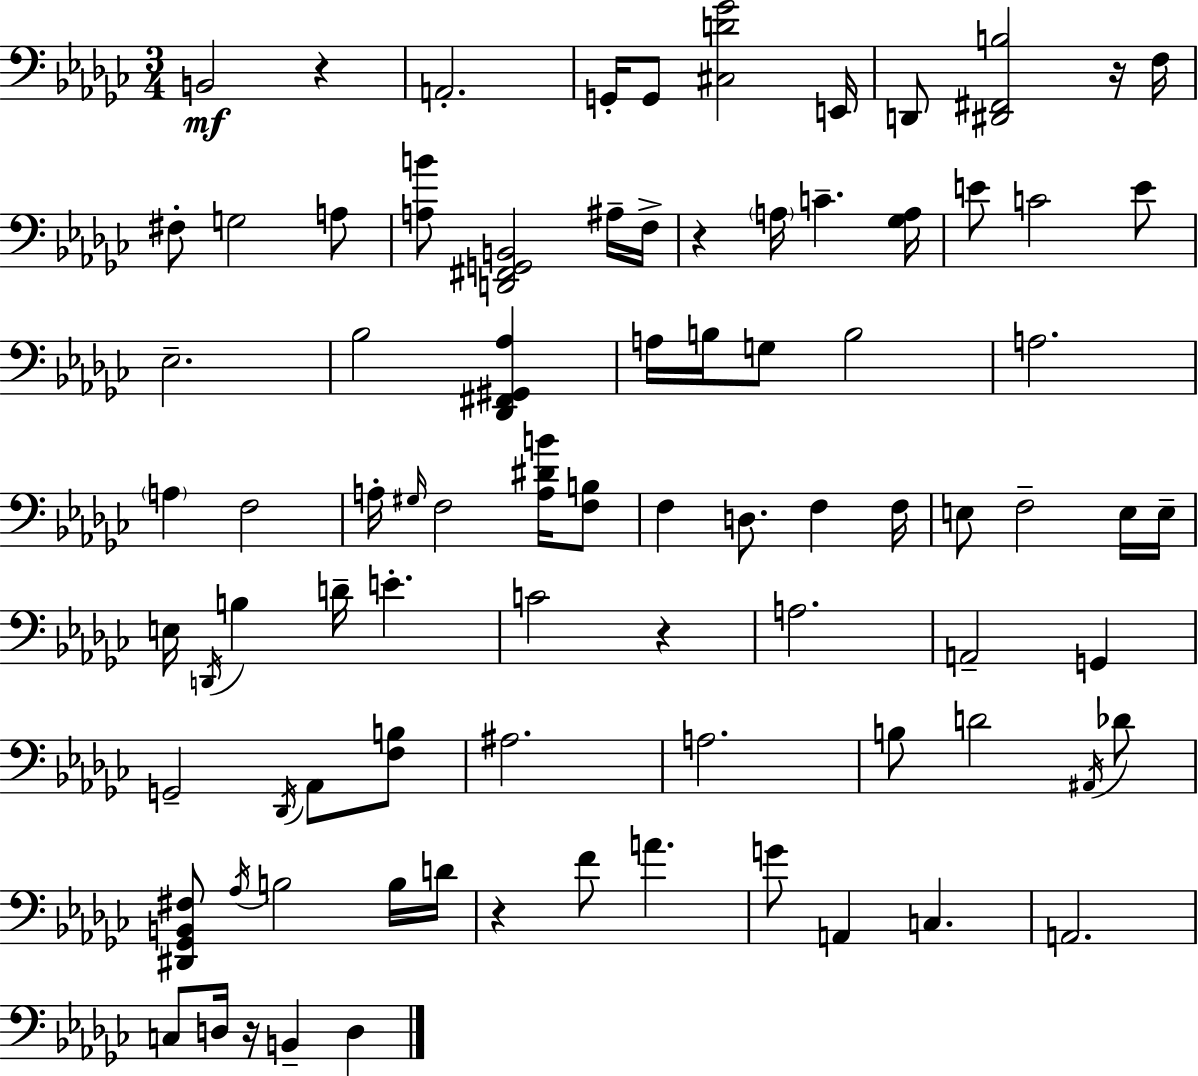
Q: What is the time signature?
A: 3/4